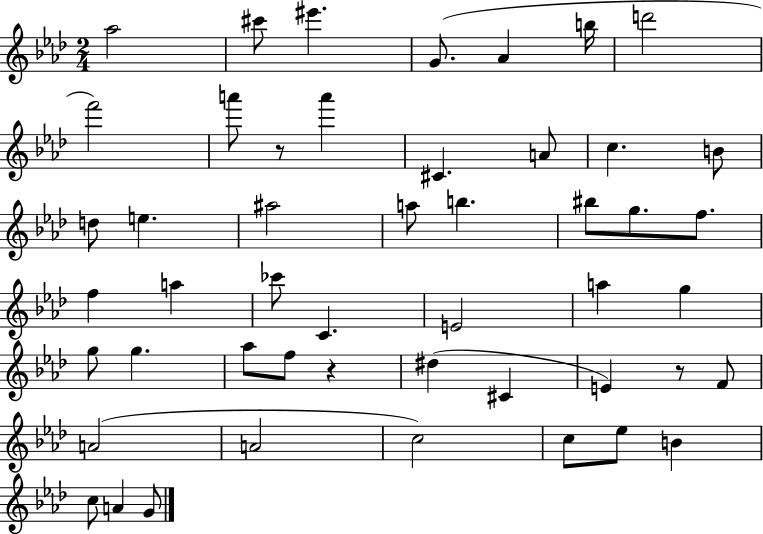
{
  \clef treble
  \numericTimeSignature
  \time 2/4
  \key aes \major
  aes''2 | cis'''8 eis'''4. | g'8.( aes'4 b''16 | d'''2 | \break f'''2) | a'''8 r8 a'''4 | cis'4. a'8 | c''4. b'8 | \break d''8 e''4. | ais''2 | a''8 b''4. | bis''8 g''8. f''8. | \break f''4 a''4 | ces'''8 c'4. | e'2 | a''4 g''4 | \break g''8 g''4. | aes''8 f''8 r4 | dis''4( cis'4 | e'4) r8 f'8 | \break a'2( | a'2 | c''2) | c''8 ees''8 b'4 | \break c''8 a'4 g'8 | \bar "|."
}